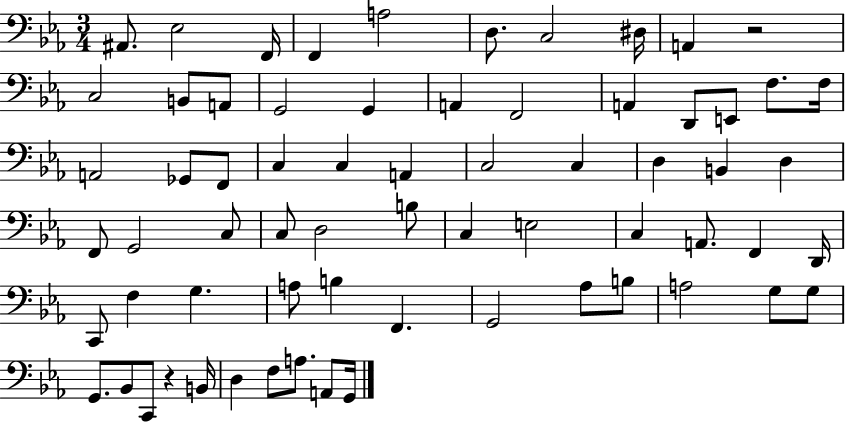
{
  \clef bass
  \numericTimeSignature
  \time 3/4
  \key ees \major
  ais,8. ees2 f,16 | f,4 a2 | d8. c2 dis16 | a,4 r2 | \break c2 b,8 a,8 | g,2 g,4 | a,4 f,2 | a,4 d,8 e,8 f8. f16 | \break a,2 ges,8 f,8 | c4 c4 a,4 | c2 c4 | d4 b,4 d4 | \break f,8 g,2 c8 | c8 d2 b8 | c4 e2 | c4 a,8. f,4 d,16 | \break c,8 f4 g4. | a8 b4 f,4. | g,2 aes8 b8 | a2 g8 g8 | \break g,8. bes,8 c,8 r4 b,16 | d4 f8 a8. a,8 g,16 | \bar "|."
}